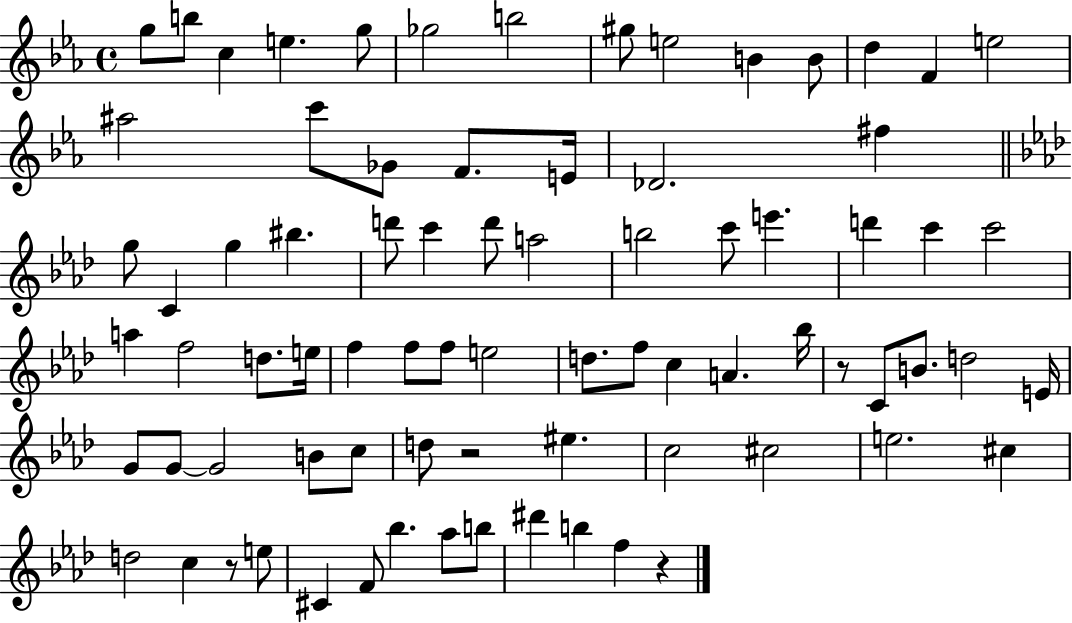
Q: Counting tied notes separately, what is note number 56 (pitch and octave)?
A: B4